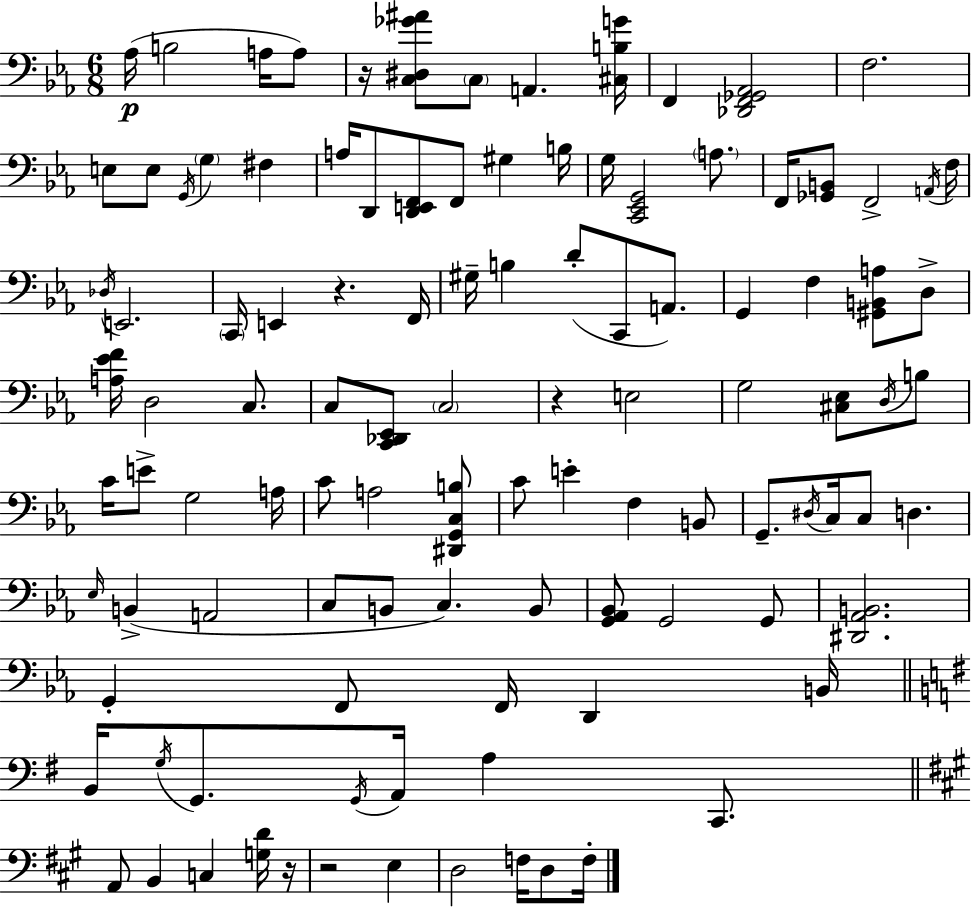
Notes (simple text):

Ab3/s B3/h A3/s A3/e R/s [C3,D#3,Gb4,A#4]/e C3/e A2/q. [C#3,B3,G4]/s F2/q [Db2,F2,Gb2,Ab2]/h F3/h. E3/e E3/e {G2/s} G3/q F#3/q A3/s D2/e [D2,E2,F2]/e F2/e G#3/q B3/s G3/s [C2,Eb2,G2]/h A3/e. F2/s [Gb2,B2]/e F2/h {A2/s} F3/s {Db3/s} E2/h. C2/s E2/q R/q. F2/s G#3/s B3/q D4/e C2/e A2/e. G2/q F3/q [G#2,B2,A3]/e D3/e [A3,Eb4,F4]/s D3/h C3/e. C3/e [C2,Db2,Eb2]/e C3/h R/q E3/h G3/h [C#3,Eb3]/e {D3/s} B3/e C4/s E4/e G3/h A3/s C4/e A3/h [D#2,G2,C3,B3]/e C4/e E4/q F3/q B2/e G2/e. {D#3/s} C3/s C3/e D3/q. {Eb3/s} B2/q A2/h C3/e B2/e C3/q. B2/e [G2,Ab2,Bb2]/e G2/h G2/e [D#2,Ab2,B2]/h. G2/q F2/e F2/s D2/q B2/s B2/s {G3/s} G2/e. {G2/s} A2/s A3/q C2/e. A2/e B2/q C3/q [G3,D4]/s R/s R/h E3/q D3/h F3/s D3/e F3/s